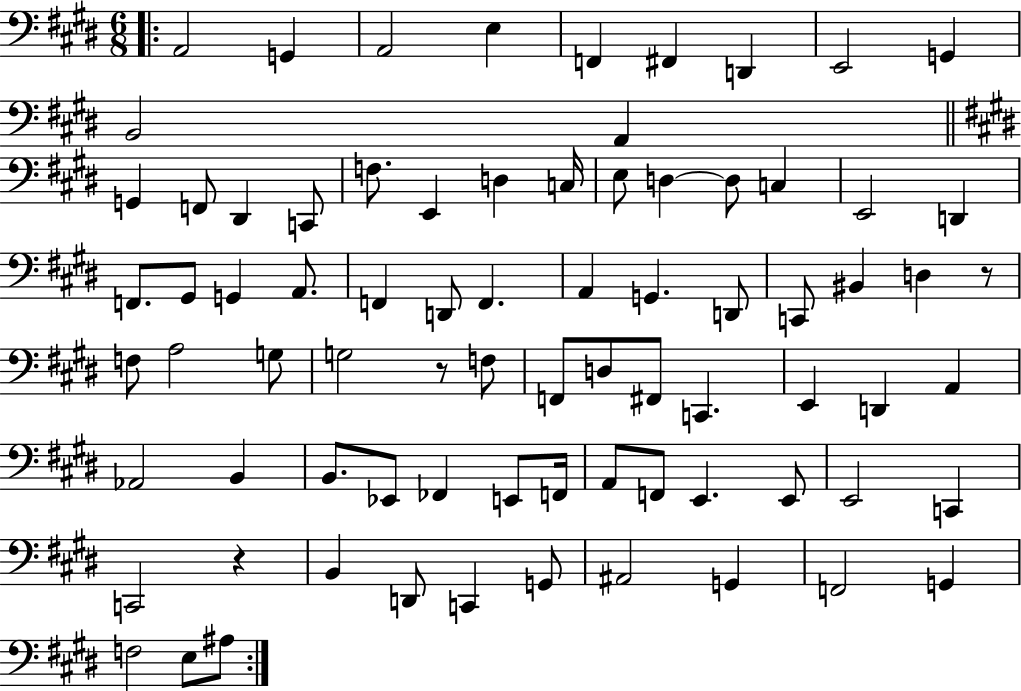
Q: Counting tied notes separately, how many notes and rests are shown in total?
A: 78